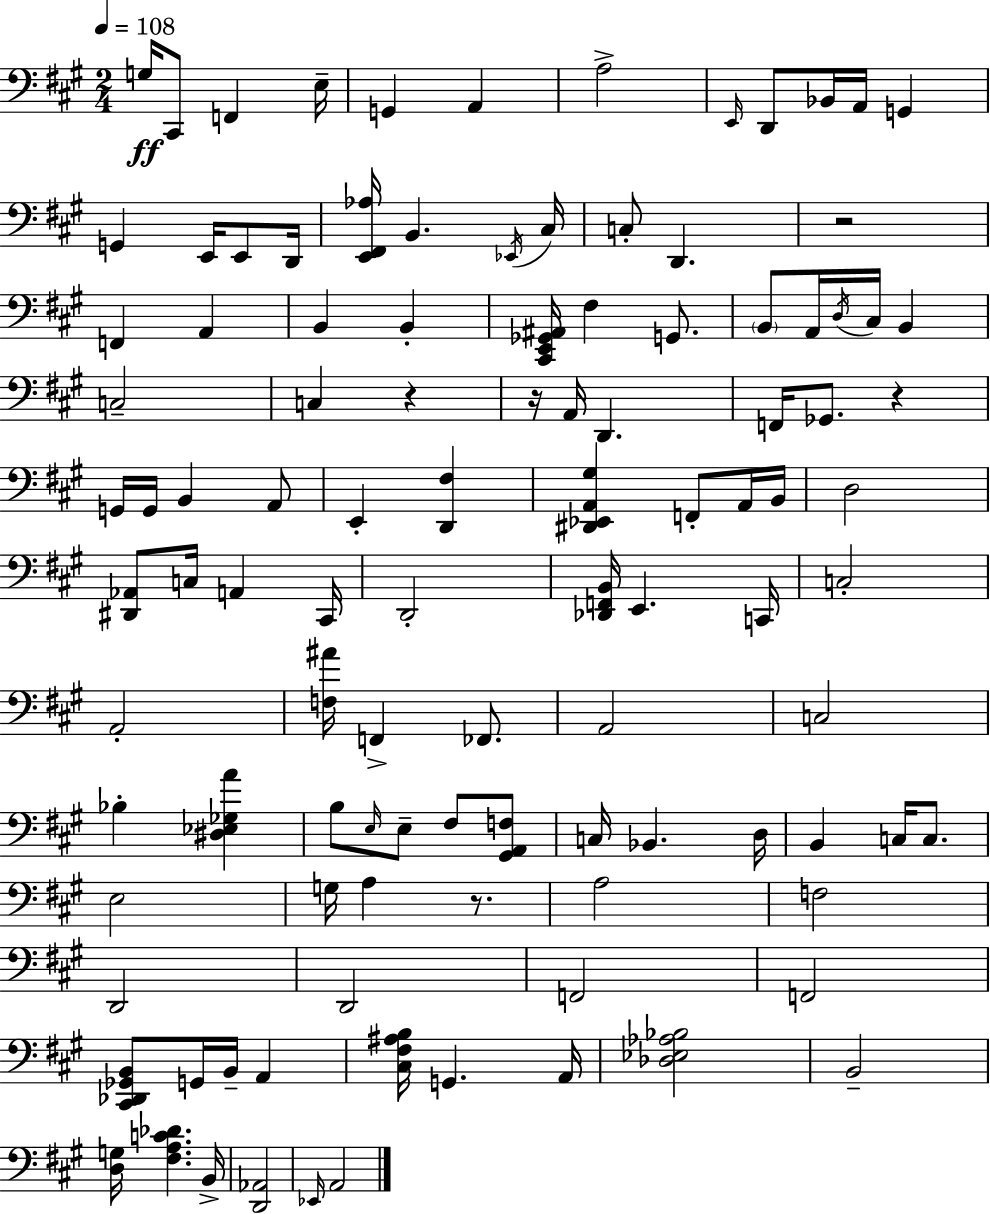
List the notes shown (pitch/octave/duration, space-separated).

G3/s C#2/e F2/q E3/s G2/q A2/q A3/h {E2/s} D2/e Bb2/s A2/s G2/q G2/q E2/s E2/e D2/s [E2,F#2,Ab3]/s B2/q. {Eb2/s} C#3/s C3/e D2/q. R/h F2/q A2/q B2/q B2/q [C#2,E2,Gb2,A#2]/s F#3/q G2/e. B2/e A2/s {D3/s} C#3/s B2/q C3/h C3/q R/q R/s A2/s D2/q. F2/s Gb2/e. R/q G2/s G2/s B2/q A2/e E2/q [D2,F#3]/q [D#2,Eb2,A2,G#3]/q F2/e A2/s B2/s D3/h [D#2,Ab2]/e C3/s A2/q C#2/s D2/h [Db2,F2,B2]/s E2/q. C2/s C3/h A2/h [F3,A#4]/s F2/q Fb2/e. A2/h C3/h Bb3/q [D#3,Eb3,Gb3,A4]/q B3/e {E3/s} E3/e F#3/e [G#2,A2,F3]/e C3/s Bb2/q. D3/s B2/q C3/s C3/e. E3/h G3/s A3/q R/e. A3/h F3/h D2/h D2/h F2/h F2/h [C#2,Db2,Gb2,B2]/e G2/s B2/s A2/q [C#3,F#3,A#3,B3]/s G2/q. A2/s [Db3,Eb3,Ab3,Bb3]/h B2/h [D3,G3]/s [F#3,A3,C4,Db4]/q. B2/s [D2,Ab2]/h {Eb2/s} A2/h